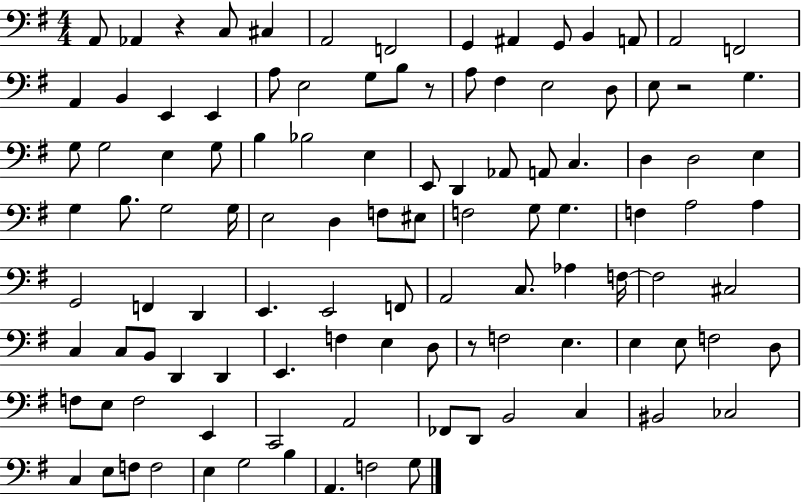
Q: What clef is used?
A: bass